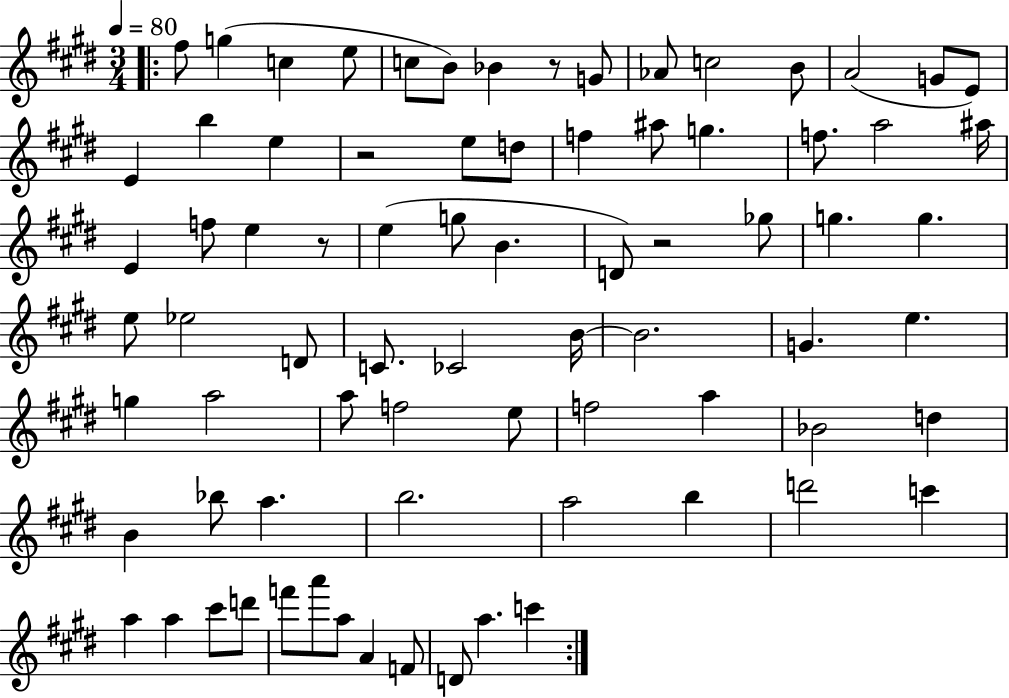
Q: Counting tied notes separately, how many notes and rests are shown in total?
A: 77